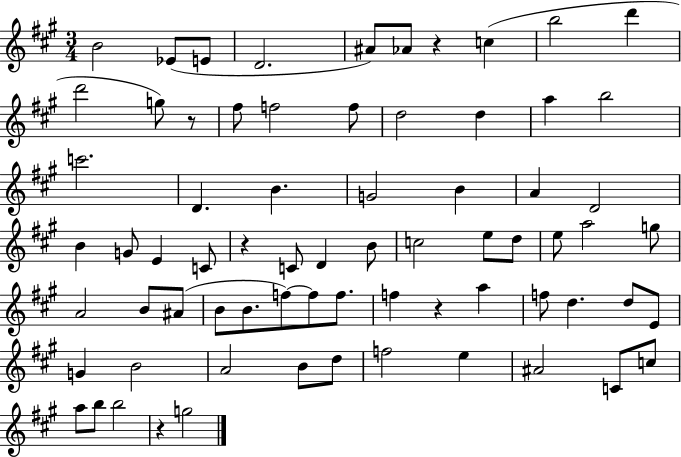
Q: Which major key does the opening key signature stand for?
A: A major